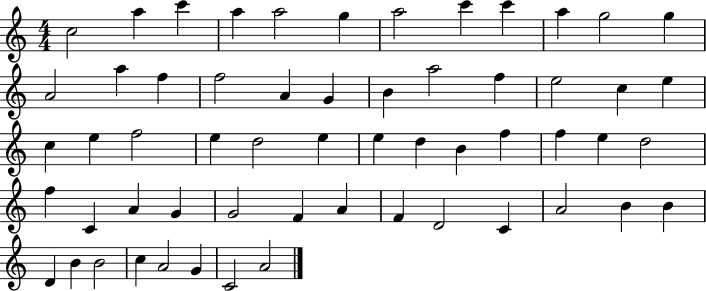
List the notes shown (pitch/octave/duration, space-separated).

C5/h A5/q C6/q A5/q A5/h G5/q A5/h C6/q C6/q A5/q G5/h G5/q A4/h A5/q F5/q F5/h A4/q G4/q B4/q A5/h F5/q E5/h C5/q E5/q C5/q E5/q F5/h E5/q D5/h E5/q E5/q D5/q B4/q F5/q F5/q E5/q D5/h F5/q C4/q A4/q G4/q G4/h F4/q A4/q F4/q D4/h C4/q A4/h B4/q B4/q D4/q B4/q B4/h C5/q A4/h G4/q C4/h A4/h